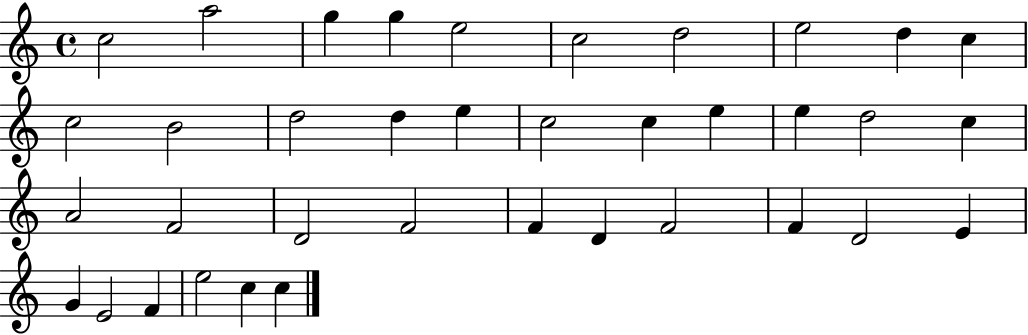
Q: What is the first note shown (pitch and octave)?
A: C5